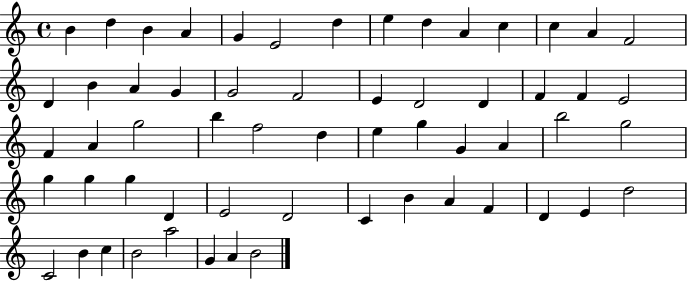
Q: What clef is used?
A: treble